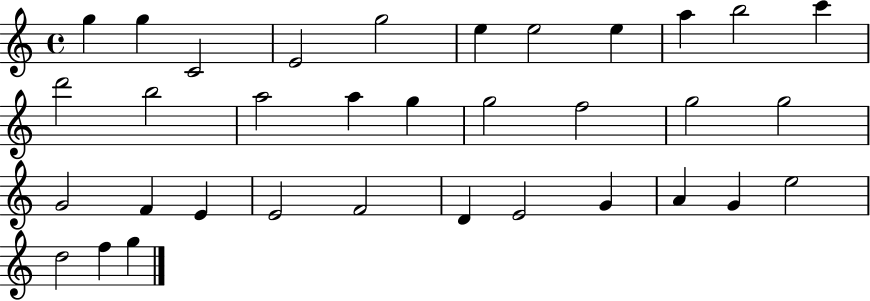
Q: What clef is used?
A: treble